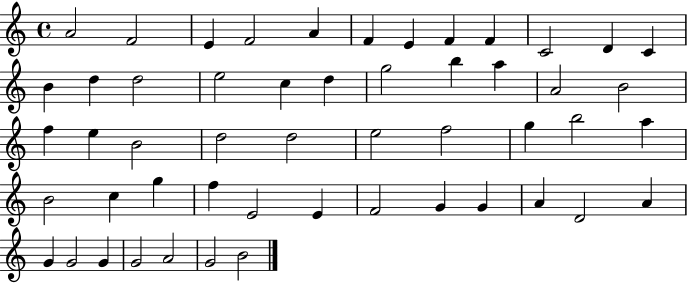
{
  \clef treble
  \time 4/4
  \defaultTimeSignature
  \key c \major
  a'2 f'2 | e'4 f'2 a'4 | f'4 e'4 f'4 f'4 | c'2 d'4 c'4 | \break b'4 d''4 d''2 | e''2 c''4 d''4 | g''2 b''4 a''4 | a'2 b'2 | \break f''4 e''4 b'2 | d''2 d''2 | e''2 f''2 | g''4 b''2 a''4 | \break b'2 c''4 g''4 | f''4 e'2 e'4 | f'2 g'4 g'4 | a'4 d'2 a'4 | \break g'4 g'2 g'4 | g'2 a'2 | g'2 b'2 | \bar "|."
}